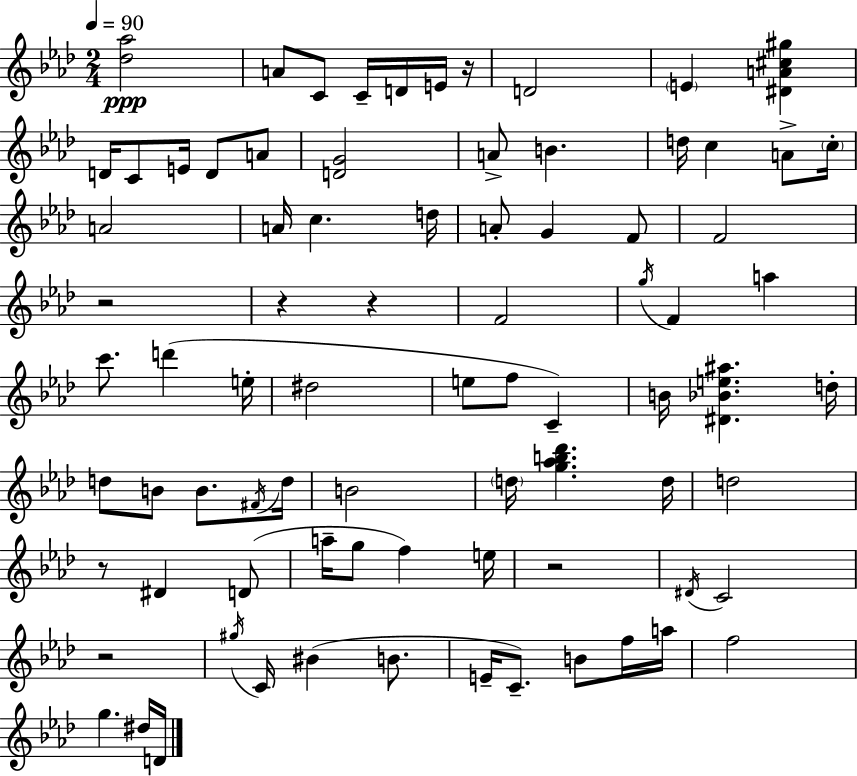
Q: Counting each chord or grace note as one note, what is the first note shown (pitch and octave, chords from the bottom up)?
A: [Db5,Ab5]